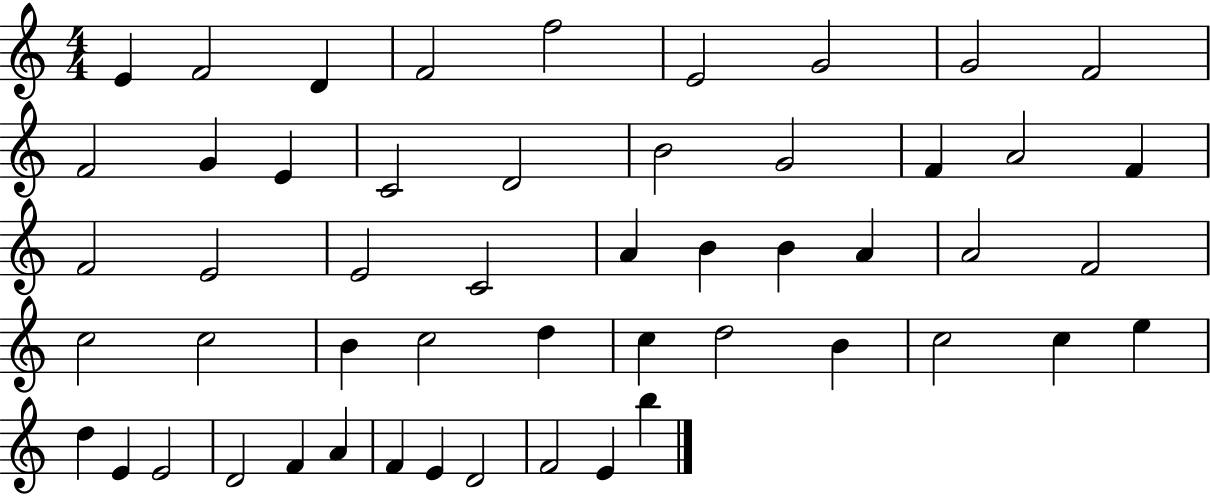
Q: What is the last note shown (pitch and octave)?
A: B5